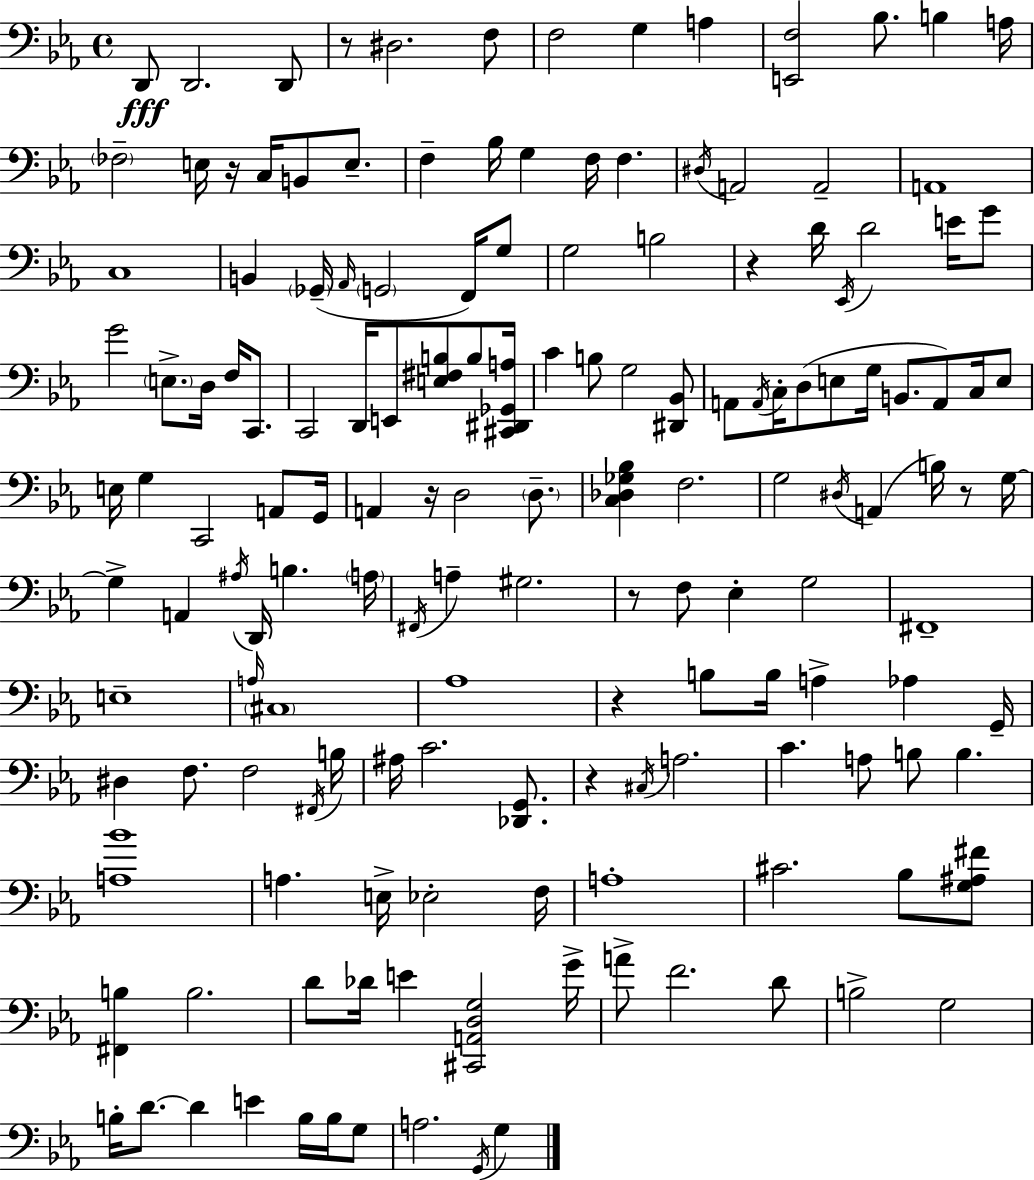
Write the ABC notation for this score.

X:1
T:
M:C
L:1/8
K:Eb clef=bass
!fff!D,, D,,6 D,, | z ^D,6 F, | F,4 G,2 =A,2 | [=E,,F,]4 B,3/2 =B,2 =A,/2 |
!tenuto!_F,4 =E,/2 z/2 C,/2 =B,, !tenuto!=E,3/2 | !tenuto!F,2 B,/2 G,2 F,/2 F,3 | {/^D,/2} =A,,4 !tenuto!=A,,4 | =A,,8 |
C,8 | =B,,2 (!tenuto!_G,,/2 {A,,/2} =G,,4 F,,/2) =G, | G,4 =B,4 | z2 D/2 {/E,,/2} D4 =E/2 G |
G4 !accent!=E,3/2 D,/2 F,/2 C,,3/2 | C,,4 D,,/2 =E,, [=E,^F,=B,] =B, [^C,,^D,,_G,,=A,]/2 | C2 =B, G,4 [^D,,_B,,] | =A,, {/=A,,/2} .C,/2 (D, =E, G,/2 =B,,3/2 =A,,) C,/2 =E, |
=E,/2 G,2 C,,4 =A,, G,,/2 | =A,,2 z/2 D,4 !tenuto!D,3/2 | [C,_D,_G,B,]2 F,6 | G,4 {/^D,/2} (=A,,2 =B,/2) z G,/2- |
!accent!G,2 =A,,2 {/^A,/2} D,,/2 =B,3 =A,/2 | {/^F,,/2} !tenuto!=A,2 ^G,6 | z F, .E,2 G,4 | !tenuto!^F,,8 |
!tenuto!=E,8 | {=A,/2} ^C,8 | A,8 | z2 =B, =B,/2 !accent!=A,2 _A,2 !tenuto!G,,/2 |
^D,2 F,3/2 F,4 {/^F,,/2} =B,/2 | ^A,/2 C6 [_D,,G,,]3/2 | z2 {/^C,/2} =A,6 | C3 =A, =B, =B,3 |
[=A,B]8 | =A,3 !accent!=E,/2 ._E,4 F,/2 | .=A,8 | ^C6 B, [G,^A,^F] |
[^F,,=B,]2 =B,6 | D _D/2 =E2 [^C,,=A,,=D,G,]4 !accent!G/2 | !accent!=A F6 D | !accent!=B,4 G,4 |
.=B,/2 D3/2- D2 =E2 =B,/2 =B,/2 G, | =A,6 {/G,,/2} G,2 |]